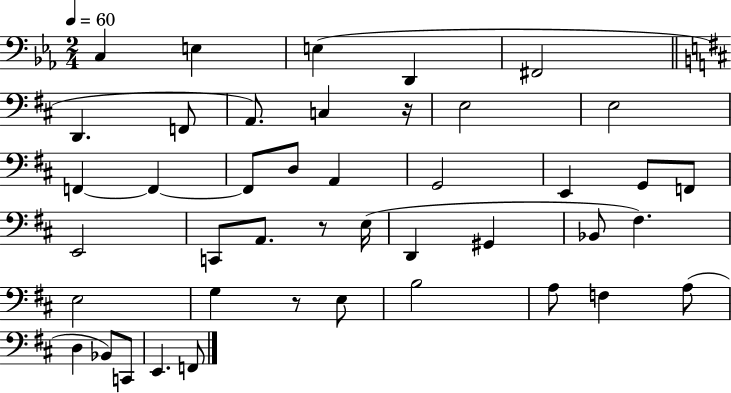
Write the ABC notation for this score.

X:1
T:
M:2/4
L:1/8
Q:1/4=60
K:Eb clef=bass
C,2 =E,2 | (=E,2 D,,2 | ^F,,4 ||
K:Bm clef=bass
D,,3 =F,, | A,,3/2) =C,2 z/2 | E,4 | E,4 |
=F,,2- =F,,2- | =F,, D, A,,2 | G,,4 | E,,2 G,, =F,, |
E,,4 | =C,, A,,3/2 z (E,/2 | D,,2 ^G,,2 | _B,, F,3) |
E,4 | G,2 z E, | B,4 | A, =F,2 (A, |
D,2 _B,,) =C,, | E,,3 =F,, |]